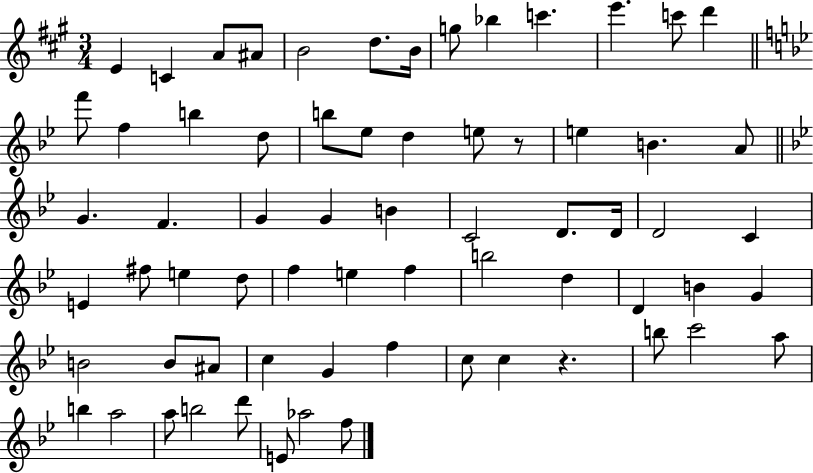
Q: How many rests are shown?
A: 2